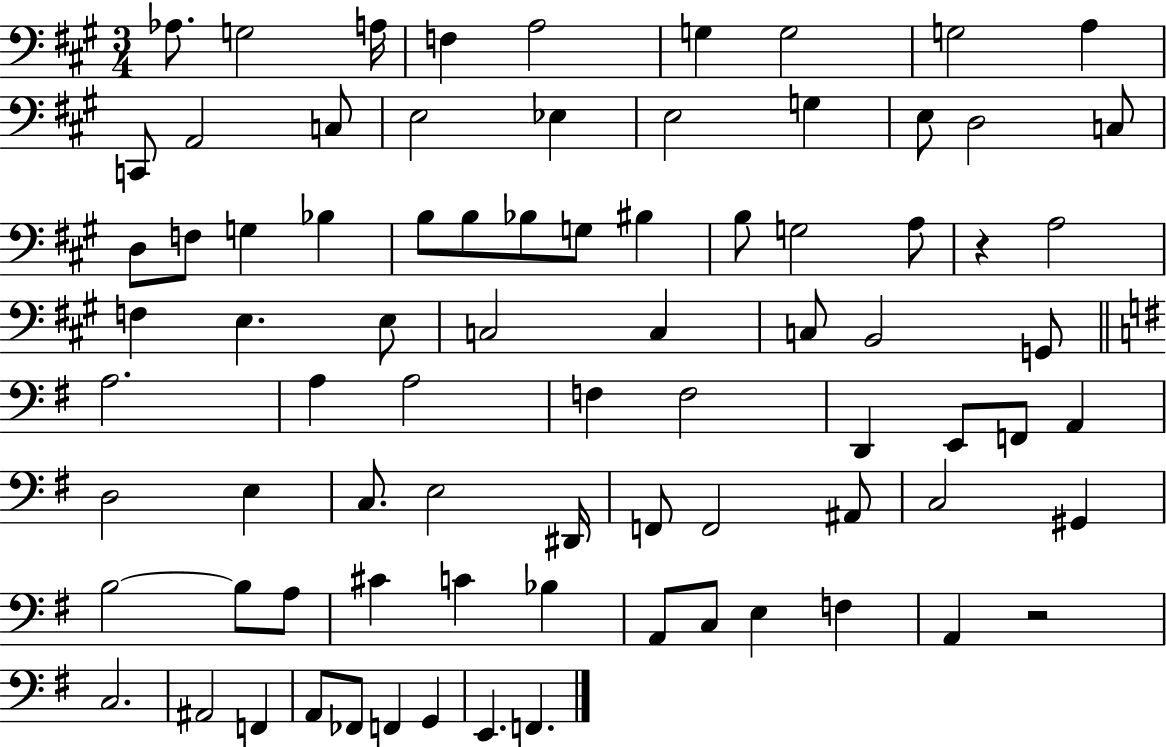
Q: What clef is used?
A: bass